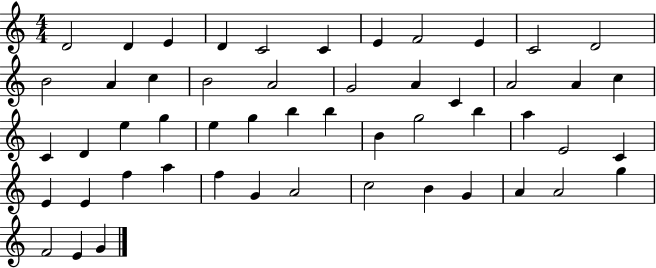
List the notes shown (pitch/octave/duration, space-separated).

D4/h D4/q E4/q D4/q C4/h C4/q E4/q F4/h E4/q C4/h D4/h B4/h A4/q C5/q B4/h A4/h G4/h A4/q C4/q A4/h A4/q C5/q C4/q D4/q E5/q G5/q E5/q G5/q B5/q B5/q B4/q G5/h B5/q A5/q E4/h C4/q E4/q E4/q F5/q A5/q F5/q G4/q A4/h C5/h B4/q G4/q A4/q A4/h G5/q F4/h E4/q G4/q